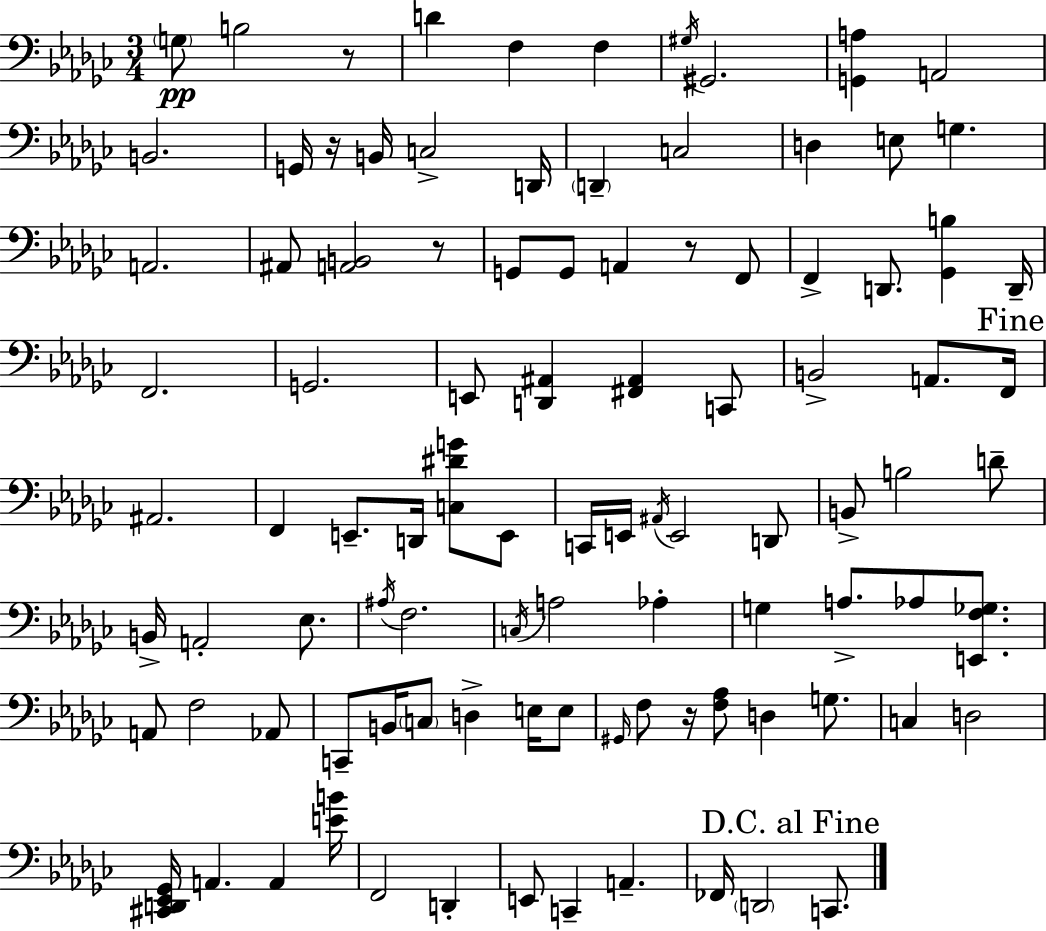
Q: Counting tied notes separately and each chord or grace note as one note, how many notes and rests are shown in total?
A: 98